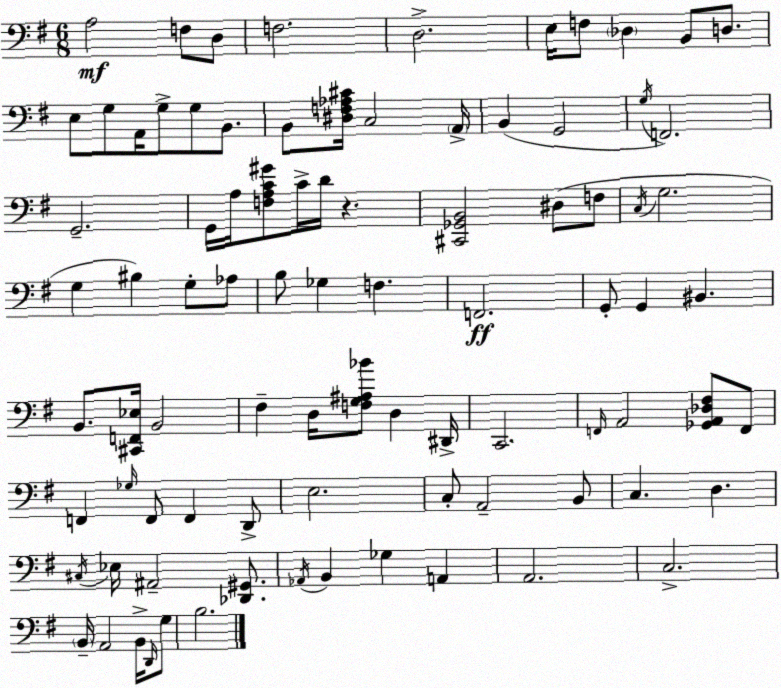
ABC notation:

X:1
T:
M:6/8
L:1/8
K:G clef=bass
!mf!A,4 =F, D, | =F,6 | !accent!D,6 | E,/2 =F, _D,2 B,, =D,3/2 |
E, G, A,,/2 !accent!G, G, B,,3/2 | B,, [^D,=F,_A,^C]/2 =C,4 !accent!=A,,/2 | (B,,2 G,,4 | {/G,/2} =F,,6) |
!tenuto!G,,6 | G,,/2 A,/2 [=F,A,C^G] !accent!C/2 D/2 z3 | [^C,,_G,,B,,]4 (^D, =F, | {/C,/2} G,6 |
G,2 ^B,2) .G, _A, | B, _G,2 =F,3 | !ff!=F,,6 | .G,, G,,2 ^B,,3 |
B,,3/2 [^C,,=F,,_E,]/2 B,,4 | !tenuto!F,2 D,/2 [=F,G,^A,_B] D,2 !accent!^D,,/2 | C,,6 | {=F,,/2} A,,4 [_G,,A,,_D,^F,] =F,, |
=F,,2 {_G,/2} =F,, =F,,2 !accent!D,, | E,6 | .C, !tenuto!A,,4 B,, | C,3 D,3 |
{/^C,/2} _E,/2 !tenuto!^A,,4 [_D,,^G,,]3/2 | {/_A,,/2} B,,2 _G,2 =A,,2 | A,,6 | !accent!C,6 |
!tenuto!B,,/2 A,,4 !accent!B,,/2 {D,,/2} G, | B,6 |]